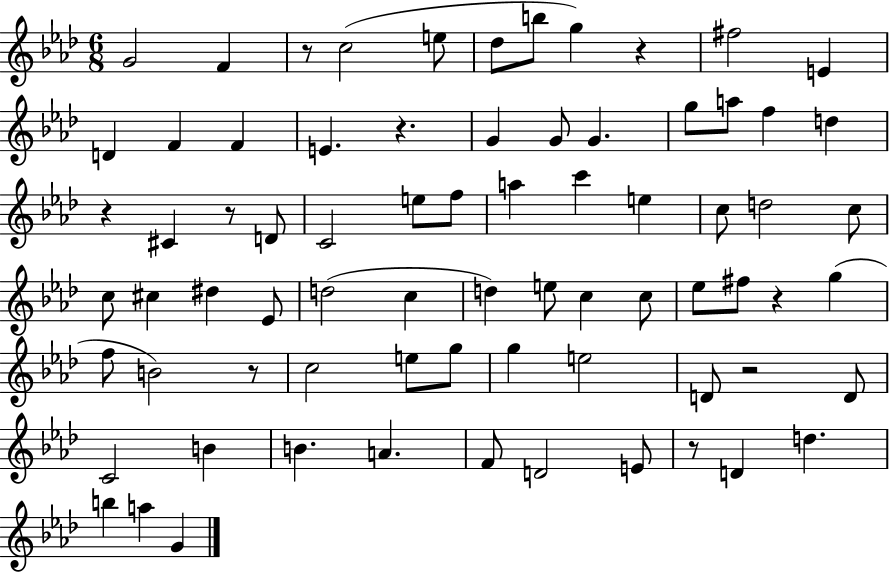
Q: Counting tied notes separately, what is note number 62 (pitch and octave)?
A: D5